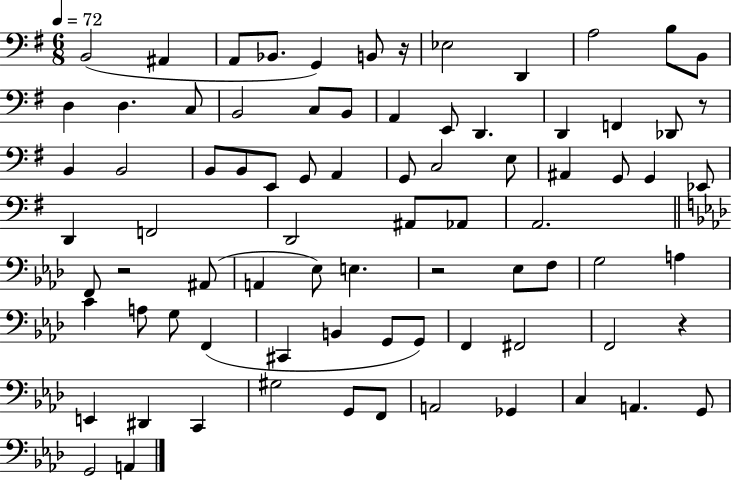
X:1
T:
M:6/8
L:1/8
Q:1/4=72
K:G clef=bass
(B,,4 ^A,,2 | A,, _B,,3/2 G,,2) =B,, z/2 | _E,4 D,,2 | A,4 B, B,, |
D,2 D,3 C, | B,,4 C, B,, | A,,2 E,, D,,3 | D,,2 =F,,2 _D,, z |
B,,2 B,,4 | B,, B,, E,, G,, A,,2 | G,, C,4 E, | ^A,,2 G,, G,,2 _E,, |
D,,2 =F,,4 | D,,4 ^A,, _A,, | A,,6 ||
K:Ab clef=bass
F,, z4 (^A,, | =A,,2 E,) =E,3 | z4 E, F, | G,4 =A,2 |
C2 =A, G, (F,,2 | ^C,,2 =B,,2 G,, G,,) | F,,2 ^F,,4 | F,,4 z2 |
=E,,2 ^D,,2 C,,2 | ^G,4 =G,, F,, | =A,,4 _G,,2 | C,2 =A,,3 G,, |
G,,4 =A,,2 |]